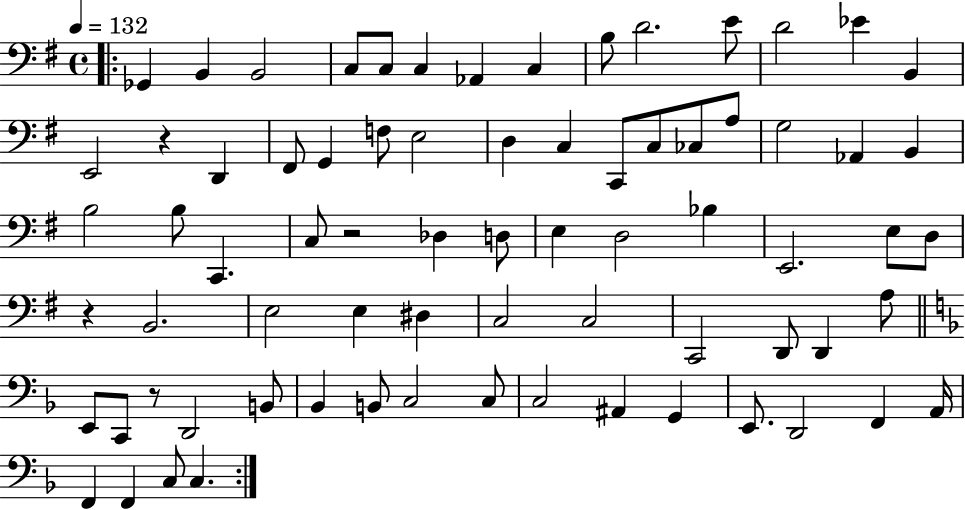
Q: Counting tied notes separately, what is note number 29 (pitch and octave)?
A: B2